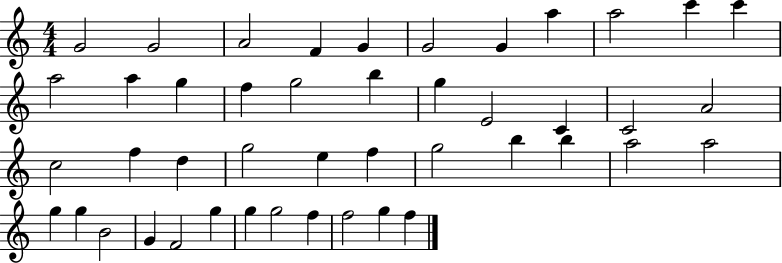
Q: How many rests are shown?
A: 0